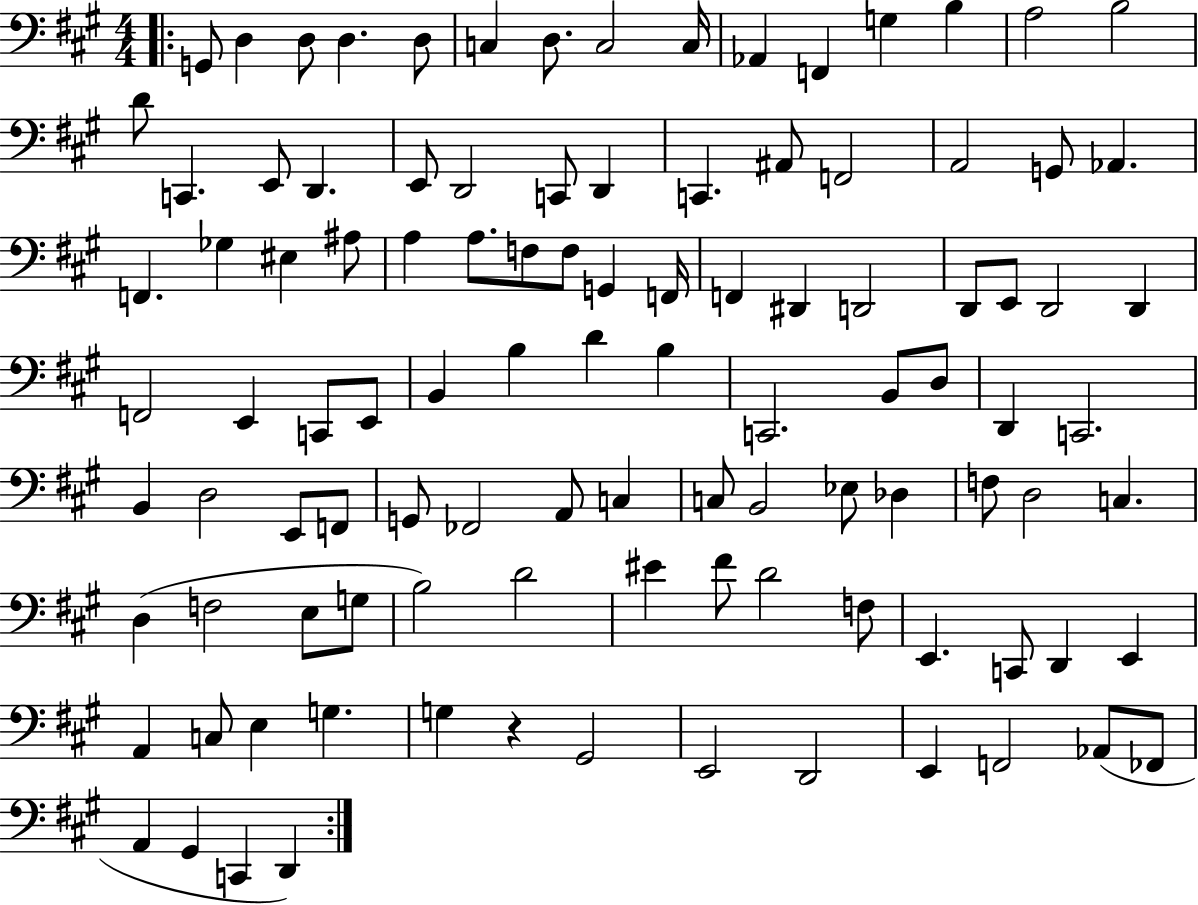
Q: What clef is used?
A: bass